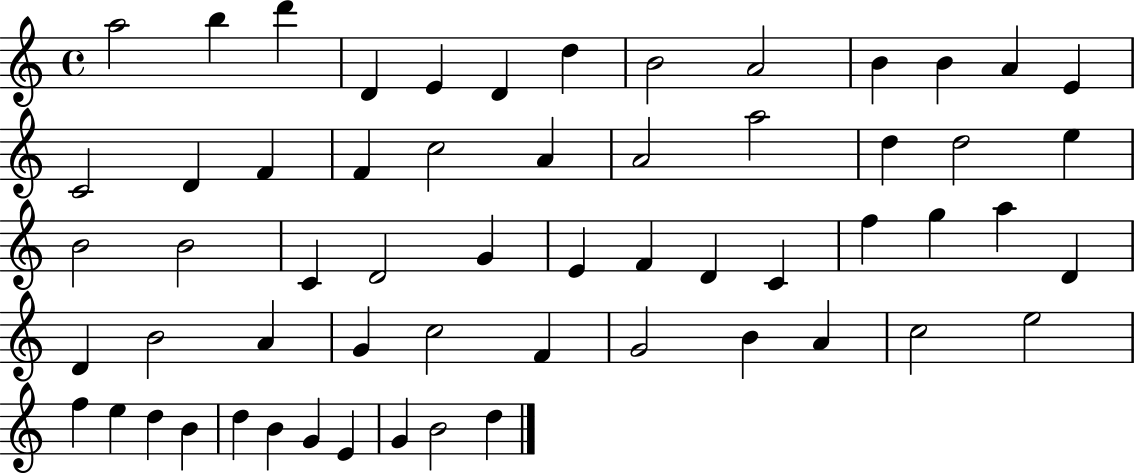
A5/h B5/q D6/q D4/q E4/q D4/q D5/q B4/h A4/h B4/q B4/q A4/q E4/q C4/h D4/q F4/q F4/q C5/h A4/q A4/h A5/h D5/q D5/h E5/q B4/h B4/h C4/q D4/h G4/q E4/q F4/q D4/q C4/q F5/q G5/q A5/q D4/q D4/q B4/h A4/q G4/q C5/h F4/q G4/h B4/q A4/q C5/h E5/h F5/q E5/q D5/q B4/q D5/q B4/q G4/q E4/q G4/q B4/h D5/q